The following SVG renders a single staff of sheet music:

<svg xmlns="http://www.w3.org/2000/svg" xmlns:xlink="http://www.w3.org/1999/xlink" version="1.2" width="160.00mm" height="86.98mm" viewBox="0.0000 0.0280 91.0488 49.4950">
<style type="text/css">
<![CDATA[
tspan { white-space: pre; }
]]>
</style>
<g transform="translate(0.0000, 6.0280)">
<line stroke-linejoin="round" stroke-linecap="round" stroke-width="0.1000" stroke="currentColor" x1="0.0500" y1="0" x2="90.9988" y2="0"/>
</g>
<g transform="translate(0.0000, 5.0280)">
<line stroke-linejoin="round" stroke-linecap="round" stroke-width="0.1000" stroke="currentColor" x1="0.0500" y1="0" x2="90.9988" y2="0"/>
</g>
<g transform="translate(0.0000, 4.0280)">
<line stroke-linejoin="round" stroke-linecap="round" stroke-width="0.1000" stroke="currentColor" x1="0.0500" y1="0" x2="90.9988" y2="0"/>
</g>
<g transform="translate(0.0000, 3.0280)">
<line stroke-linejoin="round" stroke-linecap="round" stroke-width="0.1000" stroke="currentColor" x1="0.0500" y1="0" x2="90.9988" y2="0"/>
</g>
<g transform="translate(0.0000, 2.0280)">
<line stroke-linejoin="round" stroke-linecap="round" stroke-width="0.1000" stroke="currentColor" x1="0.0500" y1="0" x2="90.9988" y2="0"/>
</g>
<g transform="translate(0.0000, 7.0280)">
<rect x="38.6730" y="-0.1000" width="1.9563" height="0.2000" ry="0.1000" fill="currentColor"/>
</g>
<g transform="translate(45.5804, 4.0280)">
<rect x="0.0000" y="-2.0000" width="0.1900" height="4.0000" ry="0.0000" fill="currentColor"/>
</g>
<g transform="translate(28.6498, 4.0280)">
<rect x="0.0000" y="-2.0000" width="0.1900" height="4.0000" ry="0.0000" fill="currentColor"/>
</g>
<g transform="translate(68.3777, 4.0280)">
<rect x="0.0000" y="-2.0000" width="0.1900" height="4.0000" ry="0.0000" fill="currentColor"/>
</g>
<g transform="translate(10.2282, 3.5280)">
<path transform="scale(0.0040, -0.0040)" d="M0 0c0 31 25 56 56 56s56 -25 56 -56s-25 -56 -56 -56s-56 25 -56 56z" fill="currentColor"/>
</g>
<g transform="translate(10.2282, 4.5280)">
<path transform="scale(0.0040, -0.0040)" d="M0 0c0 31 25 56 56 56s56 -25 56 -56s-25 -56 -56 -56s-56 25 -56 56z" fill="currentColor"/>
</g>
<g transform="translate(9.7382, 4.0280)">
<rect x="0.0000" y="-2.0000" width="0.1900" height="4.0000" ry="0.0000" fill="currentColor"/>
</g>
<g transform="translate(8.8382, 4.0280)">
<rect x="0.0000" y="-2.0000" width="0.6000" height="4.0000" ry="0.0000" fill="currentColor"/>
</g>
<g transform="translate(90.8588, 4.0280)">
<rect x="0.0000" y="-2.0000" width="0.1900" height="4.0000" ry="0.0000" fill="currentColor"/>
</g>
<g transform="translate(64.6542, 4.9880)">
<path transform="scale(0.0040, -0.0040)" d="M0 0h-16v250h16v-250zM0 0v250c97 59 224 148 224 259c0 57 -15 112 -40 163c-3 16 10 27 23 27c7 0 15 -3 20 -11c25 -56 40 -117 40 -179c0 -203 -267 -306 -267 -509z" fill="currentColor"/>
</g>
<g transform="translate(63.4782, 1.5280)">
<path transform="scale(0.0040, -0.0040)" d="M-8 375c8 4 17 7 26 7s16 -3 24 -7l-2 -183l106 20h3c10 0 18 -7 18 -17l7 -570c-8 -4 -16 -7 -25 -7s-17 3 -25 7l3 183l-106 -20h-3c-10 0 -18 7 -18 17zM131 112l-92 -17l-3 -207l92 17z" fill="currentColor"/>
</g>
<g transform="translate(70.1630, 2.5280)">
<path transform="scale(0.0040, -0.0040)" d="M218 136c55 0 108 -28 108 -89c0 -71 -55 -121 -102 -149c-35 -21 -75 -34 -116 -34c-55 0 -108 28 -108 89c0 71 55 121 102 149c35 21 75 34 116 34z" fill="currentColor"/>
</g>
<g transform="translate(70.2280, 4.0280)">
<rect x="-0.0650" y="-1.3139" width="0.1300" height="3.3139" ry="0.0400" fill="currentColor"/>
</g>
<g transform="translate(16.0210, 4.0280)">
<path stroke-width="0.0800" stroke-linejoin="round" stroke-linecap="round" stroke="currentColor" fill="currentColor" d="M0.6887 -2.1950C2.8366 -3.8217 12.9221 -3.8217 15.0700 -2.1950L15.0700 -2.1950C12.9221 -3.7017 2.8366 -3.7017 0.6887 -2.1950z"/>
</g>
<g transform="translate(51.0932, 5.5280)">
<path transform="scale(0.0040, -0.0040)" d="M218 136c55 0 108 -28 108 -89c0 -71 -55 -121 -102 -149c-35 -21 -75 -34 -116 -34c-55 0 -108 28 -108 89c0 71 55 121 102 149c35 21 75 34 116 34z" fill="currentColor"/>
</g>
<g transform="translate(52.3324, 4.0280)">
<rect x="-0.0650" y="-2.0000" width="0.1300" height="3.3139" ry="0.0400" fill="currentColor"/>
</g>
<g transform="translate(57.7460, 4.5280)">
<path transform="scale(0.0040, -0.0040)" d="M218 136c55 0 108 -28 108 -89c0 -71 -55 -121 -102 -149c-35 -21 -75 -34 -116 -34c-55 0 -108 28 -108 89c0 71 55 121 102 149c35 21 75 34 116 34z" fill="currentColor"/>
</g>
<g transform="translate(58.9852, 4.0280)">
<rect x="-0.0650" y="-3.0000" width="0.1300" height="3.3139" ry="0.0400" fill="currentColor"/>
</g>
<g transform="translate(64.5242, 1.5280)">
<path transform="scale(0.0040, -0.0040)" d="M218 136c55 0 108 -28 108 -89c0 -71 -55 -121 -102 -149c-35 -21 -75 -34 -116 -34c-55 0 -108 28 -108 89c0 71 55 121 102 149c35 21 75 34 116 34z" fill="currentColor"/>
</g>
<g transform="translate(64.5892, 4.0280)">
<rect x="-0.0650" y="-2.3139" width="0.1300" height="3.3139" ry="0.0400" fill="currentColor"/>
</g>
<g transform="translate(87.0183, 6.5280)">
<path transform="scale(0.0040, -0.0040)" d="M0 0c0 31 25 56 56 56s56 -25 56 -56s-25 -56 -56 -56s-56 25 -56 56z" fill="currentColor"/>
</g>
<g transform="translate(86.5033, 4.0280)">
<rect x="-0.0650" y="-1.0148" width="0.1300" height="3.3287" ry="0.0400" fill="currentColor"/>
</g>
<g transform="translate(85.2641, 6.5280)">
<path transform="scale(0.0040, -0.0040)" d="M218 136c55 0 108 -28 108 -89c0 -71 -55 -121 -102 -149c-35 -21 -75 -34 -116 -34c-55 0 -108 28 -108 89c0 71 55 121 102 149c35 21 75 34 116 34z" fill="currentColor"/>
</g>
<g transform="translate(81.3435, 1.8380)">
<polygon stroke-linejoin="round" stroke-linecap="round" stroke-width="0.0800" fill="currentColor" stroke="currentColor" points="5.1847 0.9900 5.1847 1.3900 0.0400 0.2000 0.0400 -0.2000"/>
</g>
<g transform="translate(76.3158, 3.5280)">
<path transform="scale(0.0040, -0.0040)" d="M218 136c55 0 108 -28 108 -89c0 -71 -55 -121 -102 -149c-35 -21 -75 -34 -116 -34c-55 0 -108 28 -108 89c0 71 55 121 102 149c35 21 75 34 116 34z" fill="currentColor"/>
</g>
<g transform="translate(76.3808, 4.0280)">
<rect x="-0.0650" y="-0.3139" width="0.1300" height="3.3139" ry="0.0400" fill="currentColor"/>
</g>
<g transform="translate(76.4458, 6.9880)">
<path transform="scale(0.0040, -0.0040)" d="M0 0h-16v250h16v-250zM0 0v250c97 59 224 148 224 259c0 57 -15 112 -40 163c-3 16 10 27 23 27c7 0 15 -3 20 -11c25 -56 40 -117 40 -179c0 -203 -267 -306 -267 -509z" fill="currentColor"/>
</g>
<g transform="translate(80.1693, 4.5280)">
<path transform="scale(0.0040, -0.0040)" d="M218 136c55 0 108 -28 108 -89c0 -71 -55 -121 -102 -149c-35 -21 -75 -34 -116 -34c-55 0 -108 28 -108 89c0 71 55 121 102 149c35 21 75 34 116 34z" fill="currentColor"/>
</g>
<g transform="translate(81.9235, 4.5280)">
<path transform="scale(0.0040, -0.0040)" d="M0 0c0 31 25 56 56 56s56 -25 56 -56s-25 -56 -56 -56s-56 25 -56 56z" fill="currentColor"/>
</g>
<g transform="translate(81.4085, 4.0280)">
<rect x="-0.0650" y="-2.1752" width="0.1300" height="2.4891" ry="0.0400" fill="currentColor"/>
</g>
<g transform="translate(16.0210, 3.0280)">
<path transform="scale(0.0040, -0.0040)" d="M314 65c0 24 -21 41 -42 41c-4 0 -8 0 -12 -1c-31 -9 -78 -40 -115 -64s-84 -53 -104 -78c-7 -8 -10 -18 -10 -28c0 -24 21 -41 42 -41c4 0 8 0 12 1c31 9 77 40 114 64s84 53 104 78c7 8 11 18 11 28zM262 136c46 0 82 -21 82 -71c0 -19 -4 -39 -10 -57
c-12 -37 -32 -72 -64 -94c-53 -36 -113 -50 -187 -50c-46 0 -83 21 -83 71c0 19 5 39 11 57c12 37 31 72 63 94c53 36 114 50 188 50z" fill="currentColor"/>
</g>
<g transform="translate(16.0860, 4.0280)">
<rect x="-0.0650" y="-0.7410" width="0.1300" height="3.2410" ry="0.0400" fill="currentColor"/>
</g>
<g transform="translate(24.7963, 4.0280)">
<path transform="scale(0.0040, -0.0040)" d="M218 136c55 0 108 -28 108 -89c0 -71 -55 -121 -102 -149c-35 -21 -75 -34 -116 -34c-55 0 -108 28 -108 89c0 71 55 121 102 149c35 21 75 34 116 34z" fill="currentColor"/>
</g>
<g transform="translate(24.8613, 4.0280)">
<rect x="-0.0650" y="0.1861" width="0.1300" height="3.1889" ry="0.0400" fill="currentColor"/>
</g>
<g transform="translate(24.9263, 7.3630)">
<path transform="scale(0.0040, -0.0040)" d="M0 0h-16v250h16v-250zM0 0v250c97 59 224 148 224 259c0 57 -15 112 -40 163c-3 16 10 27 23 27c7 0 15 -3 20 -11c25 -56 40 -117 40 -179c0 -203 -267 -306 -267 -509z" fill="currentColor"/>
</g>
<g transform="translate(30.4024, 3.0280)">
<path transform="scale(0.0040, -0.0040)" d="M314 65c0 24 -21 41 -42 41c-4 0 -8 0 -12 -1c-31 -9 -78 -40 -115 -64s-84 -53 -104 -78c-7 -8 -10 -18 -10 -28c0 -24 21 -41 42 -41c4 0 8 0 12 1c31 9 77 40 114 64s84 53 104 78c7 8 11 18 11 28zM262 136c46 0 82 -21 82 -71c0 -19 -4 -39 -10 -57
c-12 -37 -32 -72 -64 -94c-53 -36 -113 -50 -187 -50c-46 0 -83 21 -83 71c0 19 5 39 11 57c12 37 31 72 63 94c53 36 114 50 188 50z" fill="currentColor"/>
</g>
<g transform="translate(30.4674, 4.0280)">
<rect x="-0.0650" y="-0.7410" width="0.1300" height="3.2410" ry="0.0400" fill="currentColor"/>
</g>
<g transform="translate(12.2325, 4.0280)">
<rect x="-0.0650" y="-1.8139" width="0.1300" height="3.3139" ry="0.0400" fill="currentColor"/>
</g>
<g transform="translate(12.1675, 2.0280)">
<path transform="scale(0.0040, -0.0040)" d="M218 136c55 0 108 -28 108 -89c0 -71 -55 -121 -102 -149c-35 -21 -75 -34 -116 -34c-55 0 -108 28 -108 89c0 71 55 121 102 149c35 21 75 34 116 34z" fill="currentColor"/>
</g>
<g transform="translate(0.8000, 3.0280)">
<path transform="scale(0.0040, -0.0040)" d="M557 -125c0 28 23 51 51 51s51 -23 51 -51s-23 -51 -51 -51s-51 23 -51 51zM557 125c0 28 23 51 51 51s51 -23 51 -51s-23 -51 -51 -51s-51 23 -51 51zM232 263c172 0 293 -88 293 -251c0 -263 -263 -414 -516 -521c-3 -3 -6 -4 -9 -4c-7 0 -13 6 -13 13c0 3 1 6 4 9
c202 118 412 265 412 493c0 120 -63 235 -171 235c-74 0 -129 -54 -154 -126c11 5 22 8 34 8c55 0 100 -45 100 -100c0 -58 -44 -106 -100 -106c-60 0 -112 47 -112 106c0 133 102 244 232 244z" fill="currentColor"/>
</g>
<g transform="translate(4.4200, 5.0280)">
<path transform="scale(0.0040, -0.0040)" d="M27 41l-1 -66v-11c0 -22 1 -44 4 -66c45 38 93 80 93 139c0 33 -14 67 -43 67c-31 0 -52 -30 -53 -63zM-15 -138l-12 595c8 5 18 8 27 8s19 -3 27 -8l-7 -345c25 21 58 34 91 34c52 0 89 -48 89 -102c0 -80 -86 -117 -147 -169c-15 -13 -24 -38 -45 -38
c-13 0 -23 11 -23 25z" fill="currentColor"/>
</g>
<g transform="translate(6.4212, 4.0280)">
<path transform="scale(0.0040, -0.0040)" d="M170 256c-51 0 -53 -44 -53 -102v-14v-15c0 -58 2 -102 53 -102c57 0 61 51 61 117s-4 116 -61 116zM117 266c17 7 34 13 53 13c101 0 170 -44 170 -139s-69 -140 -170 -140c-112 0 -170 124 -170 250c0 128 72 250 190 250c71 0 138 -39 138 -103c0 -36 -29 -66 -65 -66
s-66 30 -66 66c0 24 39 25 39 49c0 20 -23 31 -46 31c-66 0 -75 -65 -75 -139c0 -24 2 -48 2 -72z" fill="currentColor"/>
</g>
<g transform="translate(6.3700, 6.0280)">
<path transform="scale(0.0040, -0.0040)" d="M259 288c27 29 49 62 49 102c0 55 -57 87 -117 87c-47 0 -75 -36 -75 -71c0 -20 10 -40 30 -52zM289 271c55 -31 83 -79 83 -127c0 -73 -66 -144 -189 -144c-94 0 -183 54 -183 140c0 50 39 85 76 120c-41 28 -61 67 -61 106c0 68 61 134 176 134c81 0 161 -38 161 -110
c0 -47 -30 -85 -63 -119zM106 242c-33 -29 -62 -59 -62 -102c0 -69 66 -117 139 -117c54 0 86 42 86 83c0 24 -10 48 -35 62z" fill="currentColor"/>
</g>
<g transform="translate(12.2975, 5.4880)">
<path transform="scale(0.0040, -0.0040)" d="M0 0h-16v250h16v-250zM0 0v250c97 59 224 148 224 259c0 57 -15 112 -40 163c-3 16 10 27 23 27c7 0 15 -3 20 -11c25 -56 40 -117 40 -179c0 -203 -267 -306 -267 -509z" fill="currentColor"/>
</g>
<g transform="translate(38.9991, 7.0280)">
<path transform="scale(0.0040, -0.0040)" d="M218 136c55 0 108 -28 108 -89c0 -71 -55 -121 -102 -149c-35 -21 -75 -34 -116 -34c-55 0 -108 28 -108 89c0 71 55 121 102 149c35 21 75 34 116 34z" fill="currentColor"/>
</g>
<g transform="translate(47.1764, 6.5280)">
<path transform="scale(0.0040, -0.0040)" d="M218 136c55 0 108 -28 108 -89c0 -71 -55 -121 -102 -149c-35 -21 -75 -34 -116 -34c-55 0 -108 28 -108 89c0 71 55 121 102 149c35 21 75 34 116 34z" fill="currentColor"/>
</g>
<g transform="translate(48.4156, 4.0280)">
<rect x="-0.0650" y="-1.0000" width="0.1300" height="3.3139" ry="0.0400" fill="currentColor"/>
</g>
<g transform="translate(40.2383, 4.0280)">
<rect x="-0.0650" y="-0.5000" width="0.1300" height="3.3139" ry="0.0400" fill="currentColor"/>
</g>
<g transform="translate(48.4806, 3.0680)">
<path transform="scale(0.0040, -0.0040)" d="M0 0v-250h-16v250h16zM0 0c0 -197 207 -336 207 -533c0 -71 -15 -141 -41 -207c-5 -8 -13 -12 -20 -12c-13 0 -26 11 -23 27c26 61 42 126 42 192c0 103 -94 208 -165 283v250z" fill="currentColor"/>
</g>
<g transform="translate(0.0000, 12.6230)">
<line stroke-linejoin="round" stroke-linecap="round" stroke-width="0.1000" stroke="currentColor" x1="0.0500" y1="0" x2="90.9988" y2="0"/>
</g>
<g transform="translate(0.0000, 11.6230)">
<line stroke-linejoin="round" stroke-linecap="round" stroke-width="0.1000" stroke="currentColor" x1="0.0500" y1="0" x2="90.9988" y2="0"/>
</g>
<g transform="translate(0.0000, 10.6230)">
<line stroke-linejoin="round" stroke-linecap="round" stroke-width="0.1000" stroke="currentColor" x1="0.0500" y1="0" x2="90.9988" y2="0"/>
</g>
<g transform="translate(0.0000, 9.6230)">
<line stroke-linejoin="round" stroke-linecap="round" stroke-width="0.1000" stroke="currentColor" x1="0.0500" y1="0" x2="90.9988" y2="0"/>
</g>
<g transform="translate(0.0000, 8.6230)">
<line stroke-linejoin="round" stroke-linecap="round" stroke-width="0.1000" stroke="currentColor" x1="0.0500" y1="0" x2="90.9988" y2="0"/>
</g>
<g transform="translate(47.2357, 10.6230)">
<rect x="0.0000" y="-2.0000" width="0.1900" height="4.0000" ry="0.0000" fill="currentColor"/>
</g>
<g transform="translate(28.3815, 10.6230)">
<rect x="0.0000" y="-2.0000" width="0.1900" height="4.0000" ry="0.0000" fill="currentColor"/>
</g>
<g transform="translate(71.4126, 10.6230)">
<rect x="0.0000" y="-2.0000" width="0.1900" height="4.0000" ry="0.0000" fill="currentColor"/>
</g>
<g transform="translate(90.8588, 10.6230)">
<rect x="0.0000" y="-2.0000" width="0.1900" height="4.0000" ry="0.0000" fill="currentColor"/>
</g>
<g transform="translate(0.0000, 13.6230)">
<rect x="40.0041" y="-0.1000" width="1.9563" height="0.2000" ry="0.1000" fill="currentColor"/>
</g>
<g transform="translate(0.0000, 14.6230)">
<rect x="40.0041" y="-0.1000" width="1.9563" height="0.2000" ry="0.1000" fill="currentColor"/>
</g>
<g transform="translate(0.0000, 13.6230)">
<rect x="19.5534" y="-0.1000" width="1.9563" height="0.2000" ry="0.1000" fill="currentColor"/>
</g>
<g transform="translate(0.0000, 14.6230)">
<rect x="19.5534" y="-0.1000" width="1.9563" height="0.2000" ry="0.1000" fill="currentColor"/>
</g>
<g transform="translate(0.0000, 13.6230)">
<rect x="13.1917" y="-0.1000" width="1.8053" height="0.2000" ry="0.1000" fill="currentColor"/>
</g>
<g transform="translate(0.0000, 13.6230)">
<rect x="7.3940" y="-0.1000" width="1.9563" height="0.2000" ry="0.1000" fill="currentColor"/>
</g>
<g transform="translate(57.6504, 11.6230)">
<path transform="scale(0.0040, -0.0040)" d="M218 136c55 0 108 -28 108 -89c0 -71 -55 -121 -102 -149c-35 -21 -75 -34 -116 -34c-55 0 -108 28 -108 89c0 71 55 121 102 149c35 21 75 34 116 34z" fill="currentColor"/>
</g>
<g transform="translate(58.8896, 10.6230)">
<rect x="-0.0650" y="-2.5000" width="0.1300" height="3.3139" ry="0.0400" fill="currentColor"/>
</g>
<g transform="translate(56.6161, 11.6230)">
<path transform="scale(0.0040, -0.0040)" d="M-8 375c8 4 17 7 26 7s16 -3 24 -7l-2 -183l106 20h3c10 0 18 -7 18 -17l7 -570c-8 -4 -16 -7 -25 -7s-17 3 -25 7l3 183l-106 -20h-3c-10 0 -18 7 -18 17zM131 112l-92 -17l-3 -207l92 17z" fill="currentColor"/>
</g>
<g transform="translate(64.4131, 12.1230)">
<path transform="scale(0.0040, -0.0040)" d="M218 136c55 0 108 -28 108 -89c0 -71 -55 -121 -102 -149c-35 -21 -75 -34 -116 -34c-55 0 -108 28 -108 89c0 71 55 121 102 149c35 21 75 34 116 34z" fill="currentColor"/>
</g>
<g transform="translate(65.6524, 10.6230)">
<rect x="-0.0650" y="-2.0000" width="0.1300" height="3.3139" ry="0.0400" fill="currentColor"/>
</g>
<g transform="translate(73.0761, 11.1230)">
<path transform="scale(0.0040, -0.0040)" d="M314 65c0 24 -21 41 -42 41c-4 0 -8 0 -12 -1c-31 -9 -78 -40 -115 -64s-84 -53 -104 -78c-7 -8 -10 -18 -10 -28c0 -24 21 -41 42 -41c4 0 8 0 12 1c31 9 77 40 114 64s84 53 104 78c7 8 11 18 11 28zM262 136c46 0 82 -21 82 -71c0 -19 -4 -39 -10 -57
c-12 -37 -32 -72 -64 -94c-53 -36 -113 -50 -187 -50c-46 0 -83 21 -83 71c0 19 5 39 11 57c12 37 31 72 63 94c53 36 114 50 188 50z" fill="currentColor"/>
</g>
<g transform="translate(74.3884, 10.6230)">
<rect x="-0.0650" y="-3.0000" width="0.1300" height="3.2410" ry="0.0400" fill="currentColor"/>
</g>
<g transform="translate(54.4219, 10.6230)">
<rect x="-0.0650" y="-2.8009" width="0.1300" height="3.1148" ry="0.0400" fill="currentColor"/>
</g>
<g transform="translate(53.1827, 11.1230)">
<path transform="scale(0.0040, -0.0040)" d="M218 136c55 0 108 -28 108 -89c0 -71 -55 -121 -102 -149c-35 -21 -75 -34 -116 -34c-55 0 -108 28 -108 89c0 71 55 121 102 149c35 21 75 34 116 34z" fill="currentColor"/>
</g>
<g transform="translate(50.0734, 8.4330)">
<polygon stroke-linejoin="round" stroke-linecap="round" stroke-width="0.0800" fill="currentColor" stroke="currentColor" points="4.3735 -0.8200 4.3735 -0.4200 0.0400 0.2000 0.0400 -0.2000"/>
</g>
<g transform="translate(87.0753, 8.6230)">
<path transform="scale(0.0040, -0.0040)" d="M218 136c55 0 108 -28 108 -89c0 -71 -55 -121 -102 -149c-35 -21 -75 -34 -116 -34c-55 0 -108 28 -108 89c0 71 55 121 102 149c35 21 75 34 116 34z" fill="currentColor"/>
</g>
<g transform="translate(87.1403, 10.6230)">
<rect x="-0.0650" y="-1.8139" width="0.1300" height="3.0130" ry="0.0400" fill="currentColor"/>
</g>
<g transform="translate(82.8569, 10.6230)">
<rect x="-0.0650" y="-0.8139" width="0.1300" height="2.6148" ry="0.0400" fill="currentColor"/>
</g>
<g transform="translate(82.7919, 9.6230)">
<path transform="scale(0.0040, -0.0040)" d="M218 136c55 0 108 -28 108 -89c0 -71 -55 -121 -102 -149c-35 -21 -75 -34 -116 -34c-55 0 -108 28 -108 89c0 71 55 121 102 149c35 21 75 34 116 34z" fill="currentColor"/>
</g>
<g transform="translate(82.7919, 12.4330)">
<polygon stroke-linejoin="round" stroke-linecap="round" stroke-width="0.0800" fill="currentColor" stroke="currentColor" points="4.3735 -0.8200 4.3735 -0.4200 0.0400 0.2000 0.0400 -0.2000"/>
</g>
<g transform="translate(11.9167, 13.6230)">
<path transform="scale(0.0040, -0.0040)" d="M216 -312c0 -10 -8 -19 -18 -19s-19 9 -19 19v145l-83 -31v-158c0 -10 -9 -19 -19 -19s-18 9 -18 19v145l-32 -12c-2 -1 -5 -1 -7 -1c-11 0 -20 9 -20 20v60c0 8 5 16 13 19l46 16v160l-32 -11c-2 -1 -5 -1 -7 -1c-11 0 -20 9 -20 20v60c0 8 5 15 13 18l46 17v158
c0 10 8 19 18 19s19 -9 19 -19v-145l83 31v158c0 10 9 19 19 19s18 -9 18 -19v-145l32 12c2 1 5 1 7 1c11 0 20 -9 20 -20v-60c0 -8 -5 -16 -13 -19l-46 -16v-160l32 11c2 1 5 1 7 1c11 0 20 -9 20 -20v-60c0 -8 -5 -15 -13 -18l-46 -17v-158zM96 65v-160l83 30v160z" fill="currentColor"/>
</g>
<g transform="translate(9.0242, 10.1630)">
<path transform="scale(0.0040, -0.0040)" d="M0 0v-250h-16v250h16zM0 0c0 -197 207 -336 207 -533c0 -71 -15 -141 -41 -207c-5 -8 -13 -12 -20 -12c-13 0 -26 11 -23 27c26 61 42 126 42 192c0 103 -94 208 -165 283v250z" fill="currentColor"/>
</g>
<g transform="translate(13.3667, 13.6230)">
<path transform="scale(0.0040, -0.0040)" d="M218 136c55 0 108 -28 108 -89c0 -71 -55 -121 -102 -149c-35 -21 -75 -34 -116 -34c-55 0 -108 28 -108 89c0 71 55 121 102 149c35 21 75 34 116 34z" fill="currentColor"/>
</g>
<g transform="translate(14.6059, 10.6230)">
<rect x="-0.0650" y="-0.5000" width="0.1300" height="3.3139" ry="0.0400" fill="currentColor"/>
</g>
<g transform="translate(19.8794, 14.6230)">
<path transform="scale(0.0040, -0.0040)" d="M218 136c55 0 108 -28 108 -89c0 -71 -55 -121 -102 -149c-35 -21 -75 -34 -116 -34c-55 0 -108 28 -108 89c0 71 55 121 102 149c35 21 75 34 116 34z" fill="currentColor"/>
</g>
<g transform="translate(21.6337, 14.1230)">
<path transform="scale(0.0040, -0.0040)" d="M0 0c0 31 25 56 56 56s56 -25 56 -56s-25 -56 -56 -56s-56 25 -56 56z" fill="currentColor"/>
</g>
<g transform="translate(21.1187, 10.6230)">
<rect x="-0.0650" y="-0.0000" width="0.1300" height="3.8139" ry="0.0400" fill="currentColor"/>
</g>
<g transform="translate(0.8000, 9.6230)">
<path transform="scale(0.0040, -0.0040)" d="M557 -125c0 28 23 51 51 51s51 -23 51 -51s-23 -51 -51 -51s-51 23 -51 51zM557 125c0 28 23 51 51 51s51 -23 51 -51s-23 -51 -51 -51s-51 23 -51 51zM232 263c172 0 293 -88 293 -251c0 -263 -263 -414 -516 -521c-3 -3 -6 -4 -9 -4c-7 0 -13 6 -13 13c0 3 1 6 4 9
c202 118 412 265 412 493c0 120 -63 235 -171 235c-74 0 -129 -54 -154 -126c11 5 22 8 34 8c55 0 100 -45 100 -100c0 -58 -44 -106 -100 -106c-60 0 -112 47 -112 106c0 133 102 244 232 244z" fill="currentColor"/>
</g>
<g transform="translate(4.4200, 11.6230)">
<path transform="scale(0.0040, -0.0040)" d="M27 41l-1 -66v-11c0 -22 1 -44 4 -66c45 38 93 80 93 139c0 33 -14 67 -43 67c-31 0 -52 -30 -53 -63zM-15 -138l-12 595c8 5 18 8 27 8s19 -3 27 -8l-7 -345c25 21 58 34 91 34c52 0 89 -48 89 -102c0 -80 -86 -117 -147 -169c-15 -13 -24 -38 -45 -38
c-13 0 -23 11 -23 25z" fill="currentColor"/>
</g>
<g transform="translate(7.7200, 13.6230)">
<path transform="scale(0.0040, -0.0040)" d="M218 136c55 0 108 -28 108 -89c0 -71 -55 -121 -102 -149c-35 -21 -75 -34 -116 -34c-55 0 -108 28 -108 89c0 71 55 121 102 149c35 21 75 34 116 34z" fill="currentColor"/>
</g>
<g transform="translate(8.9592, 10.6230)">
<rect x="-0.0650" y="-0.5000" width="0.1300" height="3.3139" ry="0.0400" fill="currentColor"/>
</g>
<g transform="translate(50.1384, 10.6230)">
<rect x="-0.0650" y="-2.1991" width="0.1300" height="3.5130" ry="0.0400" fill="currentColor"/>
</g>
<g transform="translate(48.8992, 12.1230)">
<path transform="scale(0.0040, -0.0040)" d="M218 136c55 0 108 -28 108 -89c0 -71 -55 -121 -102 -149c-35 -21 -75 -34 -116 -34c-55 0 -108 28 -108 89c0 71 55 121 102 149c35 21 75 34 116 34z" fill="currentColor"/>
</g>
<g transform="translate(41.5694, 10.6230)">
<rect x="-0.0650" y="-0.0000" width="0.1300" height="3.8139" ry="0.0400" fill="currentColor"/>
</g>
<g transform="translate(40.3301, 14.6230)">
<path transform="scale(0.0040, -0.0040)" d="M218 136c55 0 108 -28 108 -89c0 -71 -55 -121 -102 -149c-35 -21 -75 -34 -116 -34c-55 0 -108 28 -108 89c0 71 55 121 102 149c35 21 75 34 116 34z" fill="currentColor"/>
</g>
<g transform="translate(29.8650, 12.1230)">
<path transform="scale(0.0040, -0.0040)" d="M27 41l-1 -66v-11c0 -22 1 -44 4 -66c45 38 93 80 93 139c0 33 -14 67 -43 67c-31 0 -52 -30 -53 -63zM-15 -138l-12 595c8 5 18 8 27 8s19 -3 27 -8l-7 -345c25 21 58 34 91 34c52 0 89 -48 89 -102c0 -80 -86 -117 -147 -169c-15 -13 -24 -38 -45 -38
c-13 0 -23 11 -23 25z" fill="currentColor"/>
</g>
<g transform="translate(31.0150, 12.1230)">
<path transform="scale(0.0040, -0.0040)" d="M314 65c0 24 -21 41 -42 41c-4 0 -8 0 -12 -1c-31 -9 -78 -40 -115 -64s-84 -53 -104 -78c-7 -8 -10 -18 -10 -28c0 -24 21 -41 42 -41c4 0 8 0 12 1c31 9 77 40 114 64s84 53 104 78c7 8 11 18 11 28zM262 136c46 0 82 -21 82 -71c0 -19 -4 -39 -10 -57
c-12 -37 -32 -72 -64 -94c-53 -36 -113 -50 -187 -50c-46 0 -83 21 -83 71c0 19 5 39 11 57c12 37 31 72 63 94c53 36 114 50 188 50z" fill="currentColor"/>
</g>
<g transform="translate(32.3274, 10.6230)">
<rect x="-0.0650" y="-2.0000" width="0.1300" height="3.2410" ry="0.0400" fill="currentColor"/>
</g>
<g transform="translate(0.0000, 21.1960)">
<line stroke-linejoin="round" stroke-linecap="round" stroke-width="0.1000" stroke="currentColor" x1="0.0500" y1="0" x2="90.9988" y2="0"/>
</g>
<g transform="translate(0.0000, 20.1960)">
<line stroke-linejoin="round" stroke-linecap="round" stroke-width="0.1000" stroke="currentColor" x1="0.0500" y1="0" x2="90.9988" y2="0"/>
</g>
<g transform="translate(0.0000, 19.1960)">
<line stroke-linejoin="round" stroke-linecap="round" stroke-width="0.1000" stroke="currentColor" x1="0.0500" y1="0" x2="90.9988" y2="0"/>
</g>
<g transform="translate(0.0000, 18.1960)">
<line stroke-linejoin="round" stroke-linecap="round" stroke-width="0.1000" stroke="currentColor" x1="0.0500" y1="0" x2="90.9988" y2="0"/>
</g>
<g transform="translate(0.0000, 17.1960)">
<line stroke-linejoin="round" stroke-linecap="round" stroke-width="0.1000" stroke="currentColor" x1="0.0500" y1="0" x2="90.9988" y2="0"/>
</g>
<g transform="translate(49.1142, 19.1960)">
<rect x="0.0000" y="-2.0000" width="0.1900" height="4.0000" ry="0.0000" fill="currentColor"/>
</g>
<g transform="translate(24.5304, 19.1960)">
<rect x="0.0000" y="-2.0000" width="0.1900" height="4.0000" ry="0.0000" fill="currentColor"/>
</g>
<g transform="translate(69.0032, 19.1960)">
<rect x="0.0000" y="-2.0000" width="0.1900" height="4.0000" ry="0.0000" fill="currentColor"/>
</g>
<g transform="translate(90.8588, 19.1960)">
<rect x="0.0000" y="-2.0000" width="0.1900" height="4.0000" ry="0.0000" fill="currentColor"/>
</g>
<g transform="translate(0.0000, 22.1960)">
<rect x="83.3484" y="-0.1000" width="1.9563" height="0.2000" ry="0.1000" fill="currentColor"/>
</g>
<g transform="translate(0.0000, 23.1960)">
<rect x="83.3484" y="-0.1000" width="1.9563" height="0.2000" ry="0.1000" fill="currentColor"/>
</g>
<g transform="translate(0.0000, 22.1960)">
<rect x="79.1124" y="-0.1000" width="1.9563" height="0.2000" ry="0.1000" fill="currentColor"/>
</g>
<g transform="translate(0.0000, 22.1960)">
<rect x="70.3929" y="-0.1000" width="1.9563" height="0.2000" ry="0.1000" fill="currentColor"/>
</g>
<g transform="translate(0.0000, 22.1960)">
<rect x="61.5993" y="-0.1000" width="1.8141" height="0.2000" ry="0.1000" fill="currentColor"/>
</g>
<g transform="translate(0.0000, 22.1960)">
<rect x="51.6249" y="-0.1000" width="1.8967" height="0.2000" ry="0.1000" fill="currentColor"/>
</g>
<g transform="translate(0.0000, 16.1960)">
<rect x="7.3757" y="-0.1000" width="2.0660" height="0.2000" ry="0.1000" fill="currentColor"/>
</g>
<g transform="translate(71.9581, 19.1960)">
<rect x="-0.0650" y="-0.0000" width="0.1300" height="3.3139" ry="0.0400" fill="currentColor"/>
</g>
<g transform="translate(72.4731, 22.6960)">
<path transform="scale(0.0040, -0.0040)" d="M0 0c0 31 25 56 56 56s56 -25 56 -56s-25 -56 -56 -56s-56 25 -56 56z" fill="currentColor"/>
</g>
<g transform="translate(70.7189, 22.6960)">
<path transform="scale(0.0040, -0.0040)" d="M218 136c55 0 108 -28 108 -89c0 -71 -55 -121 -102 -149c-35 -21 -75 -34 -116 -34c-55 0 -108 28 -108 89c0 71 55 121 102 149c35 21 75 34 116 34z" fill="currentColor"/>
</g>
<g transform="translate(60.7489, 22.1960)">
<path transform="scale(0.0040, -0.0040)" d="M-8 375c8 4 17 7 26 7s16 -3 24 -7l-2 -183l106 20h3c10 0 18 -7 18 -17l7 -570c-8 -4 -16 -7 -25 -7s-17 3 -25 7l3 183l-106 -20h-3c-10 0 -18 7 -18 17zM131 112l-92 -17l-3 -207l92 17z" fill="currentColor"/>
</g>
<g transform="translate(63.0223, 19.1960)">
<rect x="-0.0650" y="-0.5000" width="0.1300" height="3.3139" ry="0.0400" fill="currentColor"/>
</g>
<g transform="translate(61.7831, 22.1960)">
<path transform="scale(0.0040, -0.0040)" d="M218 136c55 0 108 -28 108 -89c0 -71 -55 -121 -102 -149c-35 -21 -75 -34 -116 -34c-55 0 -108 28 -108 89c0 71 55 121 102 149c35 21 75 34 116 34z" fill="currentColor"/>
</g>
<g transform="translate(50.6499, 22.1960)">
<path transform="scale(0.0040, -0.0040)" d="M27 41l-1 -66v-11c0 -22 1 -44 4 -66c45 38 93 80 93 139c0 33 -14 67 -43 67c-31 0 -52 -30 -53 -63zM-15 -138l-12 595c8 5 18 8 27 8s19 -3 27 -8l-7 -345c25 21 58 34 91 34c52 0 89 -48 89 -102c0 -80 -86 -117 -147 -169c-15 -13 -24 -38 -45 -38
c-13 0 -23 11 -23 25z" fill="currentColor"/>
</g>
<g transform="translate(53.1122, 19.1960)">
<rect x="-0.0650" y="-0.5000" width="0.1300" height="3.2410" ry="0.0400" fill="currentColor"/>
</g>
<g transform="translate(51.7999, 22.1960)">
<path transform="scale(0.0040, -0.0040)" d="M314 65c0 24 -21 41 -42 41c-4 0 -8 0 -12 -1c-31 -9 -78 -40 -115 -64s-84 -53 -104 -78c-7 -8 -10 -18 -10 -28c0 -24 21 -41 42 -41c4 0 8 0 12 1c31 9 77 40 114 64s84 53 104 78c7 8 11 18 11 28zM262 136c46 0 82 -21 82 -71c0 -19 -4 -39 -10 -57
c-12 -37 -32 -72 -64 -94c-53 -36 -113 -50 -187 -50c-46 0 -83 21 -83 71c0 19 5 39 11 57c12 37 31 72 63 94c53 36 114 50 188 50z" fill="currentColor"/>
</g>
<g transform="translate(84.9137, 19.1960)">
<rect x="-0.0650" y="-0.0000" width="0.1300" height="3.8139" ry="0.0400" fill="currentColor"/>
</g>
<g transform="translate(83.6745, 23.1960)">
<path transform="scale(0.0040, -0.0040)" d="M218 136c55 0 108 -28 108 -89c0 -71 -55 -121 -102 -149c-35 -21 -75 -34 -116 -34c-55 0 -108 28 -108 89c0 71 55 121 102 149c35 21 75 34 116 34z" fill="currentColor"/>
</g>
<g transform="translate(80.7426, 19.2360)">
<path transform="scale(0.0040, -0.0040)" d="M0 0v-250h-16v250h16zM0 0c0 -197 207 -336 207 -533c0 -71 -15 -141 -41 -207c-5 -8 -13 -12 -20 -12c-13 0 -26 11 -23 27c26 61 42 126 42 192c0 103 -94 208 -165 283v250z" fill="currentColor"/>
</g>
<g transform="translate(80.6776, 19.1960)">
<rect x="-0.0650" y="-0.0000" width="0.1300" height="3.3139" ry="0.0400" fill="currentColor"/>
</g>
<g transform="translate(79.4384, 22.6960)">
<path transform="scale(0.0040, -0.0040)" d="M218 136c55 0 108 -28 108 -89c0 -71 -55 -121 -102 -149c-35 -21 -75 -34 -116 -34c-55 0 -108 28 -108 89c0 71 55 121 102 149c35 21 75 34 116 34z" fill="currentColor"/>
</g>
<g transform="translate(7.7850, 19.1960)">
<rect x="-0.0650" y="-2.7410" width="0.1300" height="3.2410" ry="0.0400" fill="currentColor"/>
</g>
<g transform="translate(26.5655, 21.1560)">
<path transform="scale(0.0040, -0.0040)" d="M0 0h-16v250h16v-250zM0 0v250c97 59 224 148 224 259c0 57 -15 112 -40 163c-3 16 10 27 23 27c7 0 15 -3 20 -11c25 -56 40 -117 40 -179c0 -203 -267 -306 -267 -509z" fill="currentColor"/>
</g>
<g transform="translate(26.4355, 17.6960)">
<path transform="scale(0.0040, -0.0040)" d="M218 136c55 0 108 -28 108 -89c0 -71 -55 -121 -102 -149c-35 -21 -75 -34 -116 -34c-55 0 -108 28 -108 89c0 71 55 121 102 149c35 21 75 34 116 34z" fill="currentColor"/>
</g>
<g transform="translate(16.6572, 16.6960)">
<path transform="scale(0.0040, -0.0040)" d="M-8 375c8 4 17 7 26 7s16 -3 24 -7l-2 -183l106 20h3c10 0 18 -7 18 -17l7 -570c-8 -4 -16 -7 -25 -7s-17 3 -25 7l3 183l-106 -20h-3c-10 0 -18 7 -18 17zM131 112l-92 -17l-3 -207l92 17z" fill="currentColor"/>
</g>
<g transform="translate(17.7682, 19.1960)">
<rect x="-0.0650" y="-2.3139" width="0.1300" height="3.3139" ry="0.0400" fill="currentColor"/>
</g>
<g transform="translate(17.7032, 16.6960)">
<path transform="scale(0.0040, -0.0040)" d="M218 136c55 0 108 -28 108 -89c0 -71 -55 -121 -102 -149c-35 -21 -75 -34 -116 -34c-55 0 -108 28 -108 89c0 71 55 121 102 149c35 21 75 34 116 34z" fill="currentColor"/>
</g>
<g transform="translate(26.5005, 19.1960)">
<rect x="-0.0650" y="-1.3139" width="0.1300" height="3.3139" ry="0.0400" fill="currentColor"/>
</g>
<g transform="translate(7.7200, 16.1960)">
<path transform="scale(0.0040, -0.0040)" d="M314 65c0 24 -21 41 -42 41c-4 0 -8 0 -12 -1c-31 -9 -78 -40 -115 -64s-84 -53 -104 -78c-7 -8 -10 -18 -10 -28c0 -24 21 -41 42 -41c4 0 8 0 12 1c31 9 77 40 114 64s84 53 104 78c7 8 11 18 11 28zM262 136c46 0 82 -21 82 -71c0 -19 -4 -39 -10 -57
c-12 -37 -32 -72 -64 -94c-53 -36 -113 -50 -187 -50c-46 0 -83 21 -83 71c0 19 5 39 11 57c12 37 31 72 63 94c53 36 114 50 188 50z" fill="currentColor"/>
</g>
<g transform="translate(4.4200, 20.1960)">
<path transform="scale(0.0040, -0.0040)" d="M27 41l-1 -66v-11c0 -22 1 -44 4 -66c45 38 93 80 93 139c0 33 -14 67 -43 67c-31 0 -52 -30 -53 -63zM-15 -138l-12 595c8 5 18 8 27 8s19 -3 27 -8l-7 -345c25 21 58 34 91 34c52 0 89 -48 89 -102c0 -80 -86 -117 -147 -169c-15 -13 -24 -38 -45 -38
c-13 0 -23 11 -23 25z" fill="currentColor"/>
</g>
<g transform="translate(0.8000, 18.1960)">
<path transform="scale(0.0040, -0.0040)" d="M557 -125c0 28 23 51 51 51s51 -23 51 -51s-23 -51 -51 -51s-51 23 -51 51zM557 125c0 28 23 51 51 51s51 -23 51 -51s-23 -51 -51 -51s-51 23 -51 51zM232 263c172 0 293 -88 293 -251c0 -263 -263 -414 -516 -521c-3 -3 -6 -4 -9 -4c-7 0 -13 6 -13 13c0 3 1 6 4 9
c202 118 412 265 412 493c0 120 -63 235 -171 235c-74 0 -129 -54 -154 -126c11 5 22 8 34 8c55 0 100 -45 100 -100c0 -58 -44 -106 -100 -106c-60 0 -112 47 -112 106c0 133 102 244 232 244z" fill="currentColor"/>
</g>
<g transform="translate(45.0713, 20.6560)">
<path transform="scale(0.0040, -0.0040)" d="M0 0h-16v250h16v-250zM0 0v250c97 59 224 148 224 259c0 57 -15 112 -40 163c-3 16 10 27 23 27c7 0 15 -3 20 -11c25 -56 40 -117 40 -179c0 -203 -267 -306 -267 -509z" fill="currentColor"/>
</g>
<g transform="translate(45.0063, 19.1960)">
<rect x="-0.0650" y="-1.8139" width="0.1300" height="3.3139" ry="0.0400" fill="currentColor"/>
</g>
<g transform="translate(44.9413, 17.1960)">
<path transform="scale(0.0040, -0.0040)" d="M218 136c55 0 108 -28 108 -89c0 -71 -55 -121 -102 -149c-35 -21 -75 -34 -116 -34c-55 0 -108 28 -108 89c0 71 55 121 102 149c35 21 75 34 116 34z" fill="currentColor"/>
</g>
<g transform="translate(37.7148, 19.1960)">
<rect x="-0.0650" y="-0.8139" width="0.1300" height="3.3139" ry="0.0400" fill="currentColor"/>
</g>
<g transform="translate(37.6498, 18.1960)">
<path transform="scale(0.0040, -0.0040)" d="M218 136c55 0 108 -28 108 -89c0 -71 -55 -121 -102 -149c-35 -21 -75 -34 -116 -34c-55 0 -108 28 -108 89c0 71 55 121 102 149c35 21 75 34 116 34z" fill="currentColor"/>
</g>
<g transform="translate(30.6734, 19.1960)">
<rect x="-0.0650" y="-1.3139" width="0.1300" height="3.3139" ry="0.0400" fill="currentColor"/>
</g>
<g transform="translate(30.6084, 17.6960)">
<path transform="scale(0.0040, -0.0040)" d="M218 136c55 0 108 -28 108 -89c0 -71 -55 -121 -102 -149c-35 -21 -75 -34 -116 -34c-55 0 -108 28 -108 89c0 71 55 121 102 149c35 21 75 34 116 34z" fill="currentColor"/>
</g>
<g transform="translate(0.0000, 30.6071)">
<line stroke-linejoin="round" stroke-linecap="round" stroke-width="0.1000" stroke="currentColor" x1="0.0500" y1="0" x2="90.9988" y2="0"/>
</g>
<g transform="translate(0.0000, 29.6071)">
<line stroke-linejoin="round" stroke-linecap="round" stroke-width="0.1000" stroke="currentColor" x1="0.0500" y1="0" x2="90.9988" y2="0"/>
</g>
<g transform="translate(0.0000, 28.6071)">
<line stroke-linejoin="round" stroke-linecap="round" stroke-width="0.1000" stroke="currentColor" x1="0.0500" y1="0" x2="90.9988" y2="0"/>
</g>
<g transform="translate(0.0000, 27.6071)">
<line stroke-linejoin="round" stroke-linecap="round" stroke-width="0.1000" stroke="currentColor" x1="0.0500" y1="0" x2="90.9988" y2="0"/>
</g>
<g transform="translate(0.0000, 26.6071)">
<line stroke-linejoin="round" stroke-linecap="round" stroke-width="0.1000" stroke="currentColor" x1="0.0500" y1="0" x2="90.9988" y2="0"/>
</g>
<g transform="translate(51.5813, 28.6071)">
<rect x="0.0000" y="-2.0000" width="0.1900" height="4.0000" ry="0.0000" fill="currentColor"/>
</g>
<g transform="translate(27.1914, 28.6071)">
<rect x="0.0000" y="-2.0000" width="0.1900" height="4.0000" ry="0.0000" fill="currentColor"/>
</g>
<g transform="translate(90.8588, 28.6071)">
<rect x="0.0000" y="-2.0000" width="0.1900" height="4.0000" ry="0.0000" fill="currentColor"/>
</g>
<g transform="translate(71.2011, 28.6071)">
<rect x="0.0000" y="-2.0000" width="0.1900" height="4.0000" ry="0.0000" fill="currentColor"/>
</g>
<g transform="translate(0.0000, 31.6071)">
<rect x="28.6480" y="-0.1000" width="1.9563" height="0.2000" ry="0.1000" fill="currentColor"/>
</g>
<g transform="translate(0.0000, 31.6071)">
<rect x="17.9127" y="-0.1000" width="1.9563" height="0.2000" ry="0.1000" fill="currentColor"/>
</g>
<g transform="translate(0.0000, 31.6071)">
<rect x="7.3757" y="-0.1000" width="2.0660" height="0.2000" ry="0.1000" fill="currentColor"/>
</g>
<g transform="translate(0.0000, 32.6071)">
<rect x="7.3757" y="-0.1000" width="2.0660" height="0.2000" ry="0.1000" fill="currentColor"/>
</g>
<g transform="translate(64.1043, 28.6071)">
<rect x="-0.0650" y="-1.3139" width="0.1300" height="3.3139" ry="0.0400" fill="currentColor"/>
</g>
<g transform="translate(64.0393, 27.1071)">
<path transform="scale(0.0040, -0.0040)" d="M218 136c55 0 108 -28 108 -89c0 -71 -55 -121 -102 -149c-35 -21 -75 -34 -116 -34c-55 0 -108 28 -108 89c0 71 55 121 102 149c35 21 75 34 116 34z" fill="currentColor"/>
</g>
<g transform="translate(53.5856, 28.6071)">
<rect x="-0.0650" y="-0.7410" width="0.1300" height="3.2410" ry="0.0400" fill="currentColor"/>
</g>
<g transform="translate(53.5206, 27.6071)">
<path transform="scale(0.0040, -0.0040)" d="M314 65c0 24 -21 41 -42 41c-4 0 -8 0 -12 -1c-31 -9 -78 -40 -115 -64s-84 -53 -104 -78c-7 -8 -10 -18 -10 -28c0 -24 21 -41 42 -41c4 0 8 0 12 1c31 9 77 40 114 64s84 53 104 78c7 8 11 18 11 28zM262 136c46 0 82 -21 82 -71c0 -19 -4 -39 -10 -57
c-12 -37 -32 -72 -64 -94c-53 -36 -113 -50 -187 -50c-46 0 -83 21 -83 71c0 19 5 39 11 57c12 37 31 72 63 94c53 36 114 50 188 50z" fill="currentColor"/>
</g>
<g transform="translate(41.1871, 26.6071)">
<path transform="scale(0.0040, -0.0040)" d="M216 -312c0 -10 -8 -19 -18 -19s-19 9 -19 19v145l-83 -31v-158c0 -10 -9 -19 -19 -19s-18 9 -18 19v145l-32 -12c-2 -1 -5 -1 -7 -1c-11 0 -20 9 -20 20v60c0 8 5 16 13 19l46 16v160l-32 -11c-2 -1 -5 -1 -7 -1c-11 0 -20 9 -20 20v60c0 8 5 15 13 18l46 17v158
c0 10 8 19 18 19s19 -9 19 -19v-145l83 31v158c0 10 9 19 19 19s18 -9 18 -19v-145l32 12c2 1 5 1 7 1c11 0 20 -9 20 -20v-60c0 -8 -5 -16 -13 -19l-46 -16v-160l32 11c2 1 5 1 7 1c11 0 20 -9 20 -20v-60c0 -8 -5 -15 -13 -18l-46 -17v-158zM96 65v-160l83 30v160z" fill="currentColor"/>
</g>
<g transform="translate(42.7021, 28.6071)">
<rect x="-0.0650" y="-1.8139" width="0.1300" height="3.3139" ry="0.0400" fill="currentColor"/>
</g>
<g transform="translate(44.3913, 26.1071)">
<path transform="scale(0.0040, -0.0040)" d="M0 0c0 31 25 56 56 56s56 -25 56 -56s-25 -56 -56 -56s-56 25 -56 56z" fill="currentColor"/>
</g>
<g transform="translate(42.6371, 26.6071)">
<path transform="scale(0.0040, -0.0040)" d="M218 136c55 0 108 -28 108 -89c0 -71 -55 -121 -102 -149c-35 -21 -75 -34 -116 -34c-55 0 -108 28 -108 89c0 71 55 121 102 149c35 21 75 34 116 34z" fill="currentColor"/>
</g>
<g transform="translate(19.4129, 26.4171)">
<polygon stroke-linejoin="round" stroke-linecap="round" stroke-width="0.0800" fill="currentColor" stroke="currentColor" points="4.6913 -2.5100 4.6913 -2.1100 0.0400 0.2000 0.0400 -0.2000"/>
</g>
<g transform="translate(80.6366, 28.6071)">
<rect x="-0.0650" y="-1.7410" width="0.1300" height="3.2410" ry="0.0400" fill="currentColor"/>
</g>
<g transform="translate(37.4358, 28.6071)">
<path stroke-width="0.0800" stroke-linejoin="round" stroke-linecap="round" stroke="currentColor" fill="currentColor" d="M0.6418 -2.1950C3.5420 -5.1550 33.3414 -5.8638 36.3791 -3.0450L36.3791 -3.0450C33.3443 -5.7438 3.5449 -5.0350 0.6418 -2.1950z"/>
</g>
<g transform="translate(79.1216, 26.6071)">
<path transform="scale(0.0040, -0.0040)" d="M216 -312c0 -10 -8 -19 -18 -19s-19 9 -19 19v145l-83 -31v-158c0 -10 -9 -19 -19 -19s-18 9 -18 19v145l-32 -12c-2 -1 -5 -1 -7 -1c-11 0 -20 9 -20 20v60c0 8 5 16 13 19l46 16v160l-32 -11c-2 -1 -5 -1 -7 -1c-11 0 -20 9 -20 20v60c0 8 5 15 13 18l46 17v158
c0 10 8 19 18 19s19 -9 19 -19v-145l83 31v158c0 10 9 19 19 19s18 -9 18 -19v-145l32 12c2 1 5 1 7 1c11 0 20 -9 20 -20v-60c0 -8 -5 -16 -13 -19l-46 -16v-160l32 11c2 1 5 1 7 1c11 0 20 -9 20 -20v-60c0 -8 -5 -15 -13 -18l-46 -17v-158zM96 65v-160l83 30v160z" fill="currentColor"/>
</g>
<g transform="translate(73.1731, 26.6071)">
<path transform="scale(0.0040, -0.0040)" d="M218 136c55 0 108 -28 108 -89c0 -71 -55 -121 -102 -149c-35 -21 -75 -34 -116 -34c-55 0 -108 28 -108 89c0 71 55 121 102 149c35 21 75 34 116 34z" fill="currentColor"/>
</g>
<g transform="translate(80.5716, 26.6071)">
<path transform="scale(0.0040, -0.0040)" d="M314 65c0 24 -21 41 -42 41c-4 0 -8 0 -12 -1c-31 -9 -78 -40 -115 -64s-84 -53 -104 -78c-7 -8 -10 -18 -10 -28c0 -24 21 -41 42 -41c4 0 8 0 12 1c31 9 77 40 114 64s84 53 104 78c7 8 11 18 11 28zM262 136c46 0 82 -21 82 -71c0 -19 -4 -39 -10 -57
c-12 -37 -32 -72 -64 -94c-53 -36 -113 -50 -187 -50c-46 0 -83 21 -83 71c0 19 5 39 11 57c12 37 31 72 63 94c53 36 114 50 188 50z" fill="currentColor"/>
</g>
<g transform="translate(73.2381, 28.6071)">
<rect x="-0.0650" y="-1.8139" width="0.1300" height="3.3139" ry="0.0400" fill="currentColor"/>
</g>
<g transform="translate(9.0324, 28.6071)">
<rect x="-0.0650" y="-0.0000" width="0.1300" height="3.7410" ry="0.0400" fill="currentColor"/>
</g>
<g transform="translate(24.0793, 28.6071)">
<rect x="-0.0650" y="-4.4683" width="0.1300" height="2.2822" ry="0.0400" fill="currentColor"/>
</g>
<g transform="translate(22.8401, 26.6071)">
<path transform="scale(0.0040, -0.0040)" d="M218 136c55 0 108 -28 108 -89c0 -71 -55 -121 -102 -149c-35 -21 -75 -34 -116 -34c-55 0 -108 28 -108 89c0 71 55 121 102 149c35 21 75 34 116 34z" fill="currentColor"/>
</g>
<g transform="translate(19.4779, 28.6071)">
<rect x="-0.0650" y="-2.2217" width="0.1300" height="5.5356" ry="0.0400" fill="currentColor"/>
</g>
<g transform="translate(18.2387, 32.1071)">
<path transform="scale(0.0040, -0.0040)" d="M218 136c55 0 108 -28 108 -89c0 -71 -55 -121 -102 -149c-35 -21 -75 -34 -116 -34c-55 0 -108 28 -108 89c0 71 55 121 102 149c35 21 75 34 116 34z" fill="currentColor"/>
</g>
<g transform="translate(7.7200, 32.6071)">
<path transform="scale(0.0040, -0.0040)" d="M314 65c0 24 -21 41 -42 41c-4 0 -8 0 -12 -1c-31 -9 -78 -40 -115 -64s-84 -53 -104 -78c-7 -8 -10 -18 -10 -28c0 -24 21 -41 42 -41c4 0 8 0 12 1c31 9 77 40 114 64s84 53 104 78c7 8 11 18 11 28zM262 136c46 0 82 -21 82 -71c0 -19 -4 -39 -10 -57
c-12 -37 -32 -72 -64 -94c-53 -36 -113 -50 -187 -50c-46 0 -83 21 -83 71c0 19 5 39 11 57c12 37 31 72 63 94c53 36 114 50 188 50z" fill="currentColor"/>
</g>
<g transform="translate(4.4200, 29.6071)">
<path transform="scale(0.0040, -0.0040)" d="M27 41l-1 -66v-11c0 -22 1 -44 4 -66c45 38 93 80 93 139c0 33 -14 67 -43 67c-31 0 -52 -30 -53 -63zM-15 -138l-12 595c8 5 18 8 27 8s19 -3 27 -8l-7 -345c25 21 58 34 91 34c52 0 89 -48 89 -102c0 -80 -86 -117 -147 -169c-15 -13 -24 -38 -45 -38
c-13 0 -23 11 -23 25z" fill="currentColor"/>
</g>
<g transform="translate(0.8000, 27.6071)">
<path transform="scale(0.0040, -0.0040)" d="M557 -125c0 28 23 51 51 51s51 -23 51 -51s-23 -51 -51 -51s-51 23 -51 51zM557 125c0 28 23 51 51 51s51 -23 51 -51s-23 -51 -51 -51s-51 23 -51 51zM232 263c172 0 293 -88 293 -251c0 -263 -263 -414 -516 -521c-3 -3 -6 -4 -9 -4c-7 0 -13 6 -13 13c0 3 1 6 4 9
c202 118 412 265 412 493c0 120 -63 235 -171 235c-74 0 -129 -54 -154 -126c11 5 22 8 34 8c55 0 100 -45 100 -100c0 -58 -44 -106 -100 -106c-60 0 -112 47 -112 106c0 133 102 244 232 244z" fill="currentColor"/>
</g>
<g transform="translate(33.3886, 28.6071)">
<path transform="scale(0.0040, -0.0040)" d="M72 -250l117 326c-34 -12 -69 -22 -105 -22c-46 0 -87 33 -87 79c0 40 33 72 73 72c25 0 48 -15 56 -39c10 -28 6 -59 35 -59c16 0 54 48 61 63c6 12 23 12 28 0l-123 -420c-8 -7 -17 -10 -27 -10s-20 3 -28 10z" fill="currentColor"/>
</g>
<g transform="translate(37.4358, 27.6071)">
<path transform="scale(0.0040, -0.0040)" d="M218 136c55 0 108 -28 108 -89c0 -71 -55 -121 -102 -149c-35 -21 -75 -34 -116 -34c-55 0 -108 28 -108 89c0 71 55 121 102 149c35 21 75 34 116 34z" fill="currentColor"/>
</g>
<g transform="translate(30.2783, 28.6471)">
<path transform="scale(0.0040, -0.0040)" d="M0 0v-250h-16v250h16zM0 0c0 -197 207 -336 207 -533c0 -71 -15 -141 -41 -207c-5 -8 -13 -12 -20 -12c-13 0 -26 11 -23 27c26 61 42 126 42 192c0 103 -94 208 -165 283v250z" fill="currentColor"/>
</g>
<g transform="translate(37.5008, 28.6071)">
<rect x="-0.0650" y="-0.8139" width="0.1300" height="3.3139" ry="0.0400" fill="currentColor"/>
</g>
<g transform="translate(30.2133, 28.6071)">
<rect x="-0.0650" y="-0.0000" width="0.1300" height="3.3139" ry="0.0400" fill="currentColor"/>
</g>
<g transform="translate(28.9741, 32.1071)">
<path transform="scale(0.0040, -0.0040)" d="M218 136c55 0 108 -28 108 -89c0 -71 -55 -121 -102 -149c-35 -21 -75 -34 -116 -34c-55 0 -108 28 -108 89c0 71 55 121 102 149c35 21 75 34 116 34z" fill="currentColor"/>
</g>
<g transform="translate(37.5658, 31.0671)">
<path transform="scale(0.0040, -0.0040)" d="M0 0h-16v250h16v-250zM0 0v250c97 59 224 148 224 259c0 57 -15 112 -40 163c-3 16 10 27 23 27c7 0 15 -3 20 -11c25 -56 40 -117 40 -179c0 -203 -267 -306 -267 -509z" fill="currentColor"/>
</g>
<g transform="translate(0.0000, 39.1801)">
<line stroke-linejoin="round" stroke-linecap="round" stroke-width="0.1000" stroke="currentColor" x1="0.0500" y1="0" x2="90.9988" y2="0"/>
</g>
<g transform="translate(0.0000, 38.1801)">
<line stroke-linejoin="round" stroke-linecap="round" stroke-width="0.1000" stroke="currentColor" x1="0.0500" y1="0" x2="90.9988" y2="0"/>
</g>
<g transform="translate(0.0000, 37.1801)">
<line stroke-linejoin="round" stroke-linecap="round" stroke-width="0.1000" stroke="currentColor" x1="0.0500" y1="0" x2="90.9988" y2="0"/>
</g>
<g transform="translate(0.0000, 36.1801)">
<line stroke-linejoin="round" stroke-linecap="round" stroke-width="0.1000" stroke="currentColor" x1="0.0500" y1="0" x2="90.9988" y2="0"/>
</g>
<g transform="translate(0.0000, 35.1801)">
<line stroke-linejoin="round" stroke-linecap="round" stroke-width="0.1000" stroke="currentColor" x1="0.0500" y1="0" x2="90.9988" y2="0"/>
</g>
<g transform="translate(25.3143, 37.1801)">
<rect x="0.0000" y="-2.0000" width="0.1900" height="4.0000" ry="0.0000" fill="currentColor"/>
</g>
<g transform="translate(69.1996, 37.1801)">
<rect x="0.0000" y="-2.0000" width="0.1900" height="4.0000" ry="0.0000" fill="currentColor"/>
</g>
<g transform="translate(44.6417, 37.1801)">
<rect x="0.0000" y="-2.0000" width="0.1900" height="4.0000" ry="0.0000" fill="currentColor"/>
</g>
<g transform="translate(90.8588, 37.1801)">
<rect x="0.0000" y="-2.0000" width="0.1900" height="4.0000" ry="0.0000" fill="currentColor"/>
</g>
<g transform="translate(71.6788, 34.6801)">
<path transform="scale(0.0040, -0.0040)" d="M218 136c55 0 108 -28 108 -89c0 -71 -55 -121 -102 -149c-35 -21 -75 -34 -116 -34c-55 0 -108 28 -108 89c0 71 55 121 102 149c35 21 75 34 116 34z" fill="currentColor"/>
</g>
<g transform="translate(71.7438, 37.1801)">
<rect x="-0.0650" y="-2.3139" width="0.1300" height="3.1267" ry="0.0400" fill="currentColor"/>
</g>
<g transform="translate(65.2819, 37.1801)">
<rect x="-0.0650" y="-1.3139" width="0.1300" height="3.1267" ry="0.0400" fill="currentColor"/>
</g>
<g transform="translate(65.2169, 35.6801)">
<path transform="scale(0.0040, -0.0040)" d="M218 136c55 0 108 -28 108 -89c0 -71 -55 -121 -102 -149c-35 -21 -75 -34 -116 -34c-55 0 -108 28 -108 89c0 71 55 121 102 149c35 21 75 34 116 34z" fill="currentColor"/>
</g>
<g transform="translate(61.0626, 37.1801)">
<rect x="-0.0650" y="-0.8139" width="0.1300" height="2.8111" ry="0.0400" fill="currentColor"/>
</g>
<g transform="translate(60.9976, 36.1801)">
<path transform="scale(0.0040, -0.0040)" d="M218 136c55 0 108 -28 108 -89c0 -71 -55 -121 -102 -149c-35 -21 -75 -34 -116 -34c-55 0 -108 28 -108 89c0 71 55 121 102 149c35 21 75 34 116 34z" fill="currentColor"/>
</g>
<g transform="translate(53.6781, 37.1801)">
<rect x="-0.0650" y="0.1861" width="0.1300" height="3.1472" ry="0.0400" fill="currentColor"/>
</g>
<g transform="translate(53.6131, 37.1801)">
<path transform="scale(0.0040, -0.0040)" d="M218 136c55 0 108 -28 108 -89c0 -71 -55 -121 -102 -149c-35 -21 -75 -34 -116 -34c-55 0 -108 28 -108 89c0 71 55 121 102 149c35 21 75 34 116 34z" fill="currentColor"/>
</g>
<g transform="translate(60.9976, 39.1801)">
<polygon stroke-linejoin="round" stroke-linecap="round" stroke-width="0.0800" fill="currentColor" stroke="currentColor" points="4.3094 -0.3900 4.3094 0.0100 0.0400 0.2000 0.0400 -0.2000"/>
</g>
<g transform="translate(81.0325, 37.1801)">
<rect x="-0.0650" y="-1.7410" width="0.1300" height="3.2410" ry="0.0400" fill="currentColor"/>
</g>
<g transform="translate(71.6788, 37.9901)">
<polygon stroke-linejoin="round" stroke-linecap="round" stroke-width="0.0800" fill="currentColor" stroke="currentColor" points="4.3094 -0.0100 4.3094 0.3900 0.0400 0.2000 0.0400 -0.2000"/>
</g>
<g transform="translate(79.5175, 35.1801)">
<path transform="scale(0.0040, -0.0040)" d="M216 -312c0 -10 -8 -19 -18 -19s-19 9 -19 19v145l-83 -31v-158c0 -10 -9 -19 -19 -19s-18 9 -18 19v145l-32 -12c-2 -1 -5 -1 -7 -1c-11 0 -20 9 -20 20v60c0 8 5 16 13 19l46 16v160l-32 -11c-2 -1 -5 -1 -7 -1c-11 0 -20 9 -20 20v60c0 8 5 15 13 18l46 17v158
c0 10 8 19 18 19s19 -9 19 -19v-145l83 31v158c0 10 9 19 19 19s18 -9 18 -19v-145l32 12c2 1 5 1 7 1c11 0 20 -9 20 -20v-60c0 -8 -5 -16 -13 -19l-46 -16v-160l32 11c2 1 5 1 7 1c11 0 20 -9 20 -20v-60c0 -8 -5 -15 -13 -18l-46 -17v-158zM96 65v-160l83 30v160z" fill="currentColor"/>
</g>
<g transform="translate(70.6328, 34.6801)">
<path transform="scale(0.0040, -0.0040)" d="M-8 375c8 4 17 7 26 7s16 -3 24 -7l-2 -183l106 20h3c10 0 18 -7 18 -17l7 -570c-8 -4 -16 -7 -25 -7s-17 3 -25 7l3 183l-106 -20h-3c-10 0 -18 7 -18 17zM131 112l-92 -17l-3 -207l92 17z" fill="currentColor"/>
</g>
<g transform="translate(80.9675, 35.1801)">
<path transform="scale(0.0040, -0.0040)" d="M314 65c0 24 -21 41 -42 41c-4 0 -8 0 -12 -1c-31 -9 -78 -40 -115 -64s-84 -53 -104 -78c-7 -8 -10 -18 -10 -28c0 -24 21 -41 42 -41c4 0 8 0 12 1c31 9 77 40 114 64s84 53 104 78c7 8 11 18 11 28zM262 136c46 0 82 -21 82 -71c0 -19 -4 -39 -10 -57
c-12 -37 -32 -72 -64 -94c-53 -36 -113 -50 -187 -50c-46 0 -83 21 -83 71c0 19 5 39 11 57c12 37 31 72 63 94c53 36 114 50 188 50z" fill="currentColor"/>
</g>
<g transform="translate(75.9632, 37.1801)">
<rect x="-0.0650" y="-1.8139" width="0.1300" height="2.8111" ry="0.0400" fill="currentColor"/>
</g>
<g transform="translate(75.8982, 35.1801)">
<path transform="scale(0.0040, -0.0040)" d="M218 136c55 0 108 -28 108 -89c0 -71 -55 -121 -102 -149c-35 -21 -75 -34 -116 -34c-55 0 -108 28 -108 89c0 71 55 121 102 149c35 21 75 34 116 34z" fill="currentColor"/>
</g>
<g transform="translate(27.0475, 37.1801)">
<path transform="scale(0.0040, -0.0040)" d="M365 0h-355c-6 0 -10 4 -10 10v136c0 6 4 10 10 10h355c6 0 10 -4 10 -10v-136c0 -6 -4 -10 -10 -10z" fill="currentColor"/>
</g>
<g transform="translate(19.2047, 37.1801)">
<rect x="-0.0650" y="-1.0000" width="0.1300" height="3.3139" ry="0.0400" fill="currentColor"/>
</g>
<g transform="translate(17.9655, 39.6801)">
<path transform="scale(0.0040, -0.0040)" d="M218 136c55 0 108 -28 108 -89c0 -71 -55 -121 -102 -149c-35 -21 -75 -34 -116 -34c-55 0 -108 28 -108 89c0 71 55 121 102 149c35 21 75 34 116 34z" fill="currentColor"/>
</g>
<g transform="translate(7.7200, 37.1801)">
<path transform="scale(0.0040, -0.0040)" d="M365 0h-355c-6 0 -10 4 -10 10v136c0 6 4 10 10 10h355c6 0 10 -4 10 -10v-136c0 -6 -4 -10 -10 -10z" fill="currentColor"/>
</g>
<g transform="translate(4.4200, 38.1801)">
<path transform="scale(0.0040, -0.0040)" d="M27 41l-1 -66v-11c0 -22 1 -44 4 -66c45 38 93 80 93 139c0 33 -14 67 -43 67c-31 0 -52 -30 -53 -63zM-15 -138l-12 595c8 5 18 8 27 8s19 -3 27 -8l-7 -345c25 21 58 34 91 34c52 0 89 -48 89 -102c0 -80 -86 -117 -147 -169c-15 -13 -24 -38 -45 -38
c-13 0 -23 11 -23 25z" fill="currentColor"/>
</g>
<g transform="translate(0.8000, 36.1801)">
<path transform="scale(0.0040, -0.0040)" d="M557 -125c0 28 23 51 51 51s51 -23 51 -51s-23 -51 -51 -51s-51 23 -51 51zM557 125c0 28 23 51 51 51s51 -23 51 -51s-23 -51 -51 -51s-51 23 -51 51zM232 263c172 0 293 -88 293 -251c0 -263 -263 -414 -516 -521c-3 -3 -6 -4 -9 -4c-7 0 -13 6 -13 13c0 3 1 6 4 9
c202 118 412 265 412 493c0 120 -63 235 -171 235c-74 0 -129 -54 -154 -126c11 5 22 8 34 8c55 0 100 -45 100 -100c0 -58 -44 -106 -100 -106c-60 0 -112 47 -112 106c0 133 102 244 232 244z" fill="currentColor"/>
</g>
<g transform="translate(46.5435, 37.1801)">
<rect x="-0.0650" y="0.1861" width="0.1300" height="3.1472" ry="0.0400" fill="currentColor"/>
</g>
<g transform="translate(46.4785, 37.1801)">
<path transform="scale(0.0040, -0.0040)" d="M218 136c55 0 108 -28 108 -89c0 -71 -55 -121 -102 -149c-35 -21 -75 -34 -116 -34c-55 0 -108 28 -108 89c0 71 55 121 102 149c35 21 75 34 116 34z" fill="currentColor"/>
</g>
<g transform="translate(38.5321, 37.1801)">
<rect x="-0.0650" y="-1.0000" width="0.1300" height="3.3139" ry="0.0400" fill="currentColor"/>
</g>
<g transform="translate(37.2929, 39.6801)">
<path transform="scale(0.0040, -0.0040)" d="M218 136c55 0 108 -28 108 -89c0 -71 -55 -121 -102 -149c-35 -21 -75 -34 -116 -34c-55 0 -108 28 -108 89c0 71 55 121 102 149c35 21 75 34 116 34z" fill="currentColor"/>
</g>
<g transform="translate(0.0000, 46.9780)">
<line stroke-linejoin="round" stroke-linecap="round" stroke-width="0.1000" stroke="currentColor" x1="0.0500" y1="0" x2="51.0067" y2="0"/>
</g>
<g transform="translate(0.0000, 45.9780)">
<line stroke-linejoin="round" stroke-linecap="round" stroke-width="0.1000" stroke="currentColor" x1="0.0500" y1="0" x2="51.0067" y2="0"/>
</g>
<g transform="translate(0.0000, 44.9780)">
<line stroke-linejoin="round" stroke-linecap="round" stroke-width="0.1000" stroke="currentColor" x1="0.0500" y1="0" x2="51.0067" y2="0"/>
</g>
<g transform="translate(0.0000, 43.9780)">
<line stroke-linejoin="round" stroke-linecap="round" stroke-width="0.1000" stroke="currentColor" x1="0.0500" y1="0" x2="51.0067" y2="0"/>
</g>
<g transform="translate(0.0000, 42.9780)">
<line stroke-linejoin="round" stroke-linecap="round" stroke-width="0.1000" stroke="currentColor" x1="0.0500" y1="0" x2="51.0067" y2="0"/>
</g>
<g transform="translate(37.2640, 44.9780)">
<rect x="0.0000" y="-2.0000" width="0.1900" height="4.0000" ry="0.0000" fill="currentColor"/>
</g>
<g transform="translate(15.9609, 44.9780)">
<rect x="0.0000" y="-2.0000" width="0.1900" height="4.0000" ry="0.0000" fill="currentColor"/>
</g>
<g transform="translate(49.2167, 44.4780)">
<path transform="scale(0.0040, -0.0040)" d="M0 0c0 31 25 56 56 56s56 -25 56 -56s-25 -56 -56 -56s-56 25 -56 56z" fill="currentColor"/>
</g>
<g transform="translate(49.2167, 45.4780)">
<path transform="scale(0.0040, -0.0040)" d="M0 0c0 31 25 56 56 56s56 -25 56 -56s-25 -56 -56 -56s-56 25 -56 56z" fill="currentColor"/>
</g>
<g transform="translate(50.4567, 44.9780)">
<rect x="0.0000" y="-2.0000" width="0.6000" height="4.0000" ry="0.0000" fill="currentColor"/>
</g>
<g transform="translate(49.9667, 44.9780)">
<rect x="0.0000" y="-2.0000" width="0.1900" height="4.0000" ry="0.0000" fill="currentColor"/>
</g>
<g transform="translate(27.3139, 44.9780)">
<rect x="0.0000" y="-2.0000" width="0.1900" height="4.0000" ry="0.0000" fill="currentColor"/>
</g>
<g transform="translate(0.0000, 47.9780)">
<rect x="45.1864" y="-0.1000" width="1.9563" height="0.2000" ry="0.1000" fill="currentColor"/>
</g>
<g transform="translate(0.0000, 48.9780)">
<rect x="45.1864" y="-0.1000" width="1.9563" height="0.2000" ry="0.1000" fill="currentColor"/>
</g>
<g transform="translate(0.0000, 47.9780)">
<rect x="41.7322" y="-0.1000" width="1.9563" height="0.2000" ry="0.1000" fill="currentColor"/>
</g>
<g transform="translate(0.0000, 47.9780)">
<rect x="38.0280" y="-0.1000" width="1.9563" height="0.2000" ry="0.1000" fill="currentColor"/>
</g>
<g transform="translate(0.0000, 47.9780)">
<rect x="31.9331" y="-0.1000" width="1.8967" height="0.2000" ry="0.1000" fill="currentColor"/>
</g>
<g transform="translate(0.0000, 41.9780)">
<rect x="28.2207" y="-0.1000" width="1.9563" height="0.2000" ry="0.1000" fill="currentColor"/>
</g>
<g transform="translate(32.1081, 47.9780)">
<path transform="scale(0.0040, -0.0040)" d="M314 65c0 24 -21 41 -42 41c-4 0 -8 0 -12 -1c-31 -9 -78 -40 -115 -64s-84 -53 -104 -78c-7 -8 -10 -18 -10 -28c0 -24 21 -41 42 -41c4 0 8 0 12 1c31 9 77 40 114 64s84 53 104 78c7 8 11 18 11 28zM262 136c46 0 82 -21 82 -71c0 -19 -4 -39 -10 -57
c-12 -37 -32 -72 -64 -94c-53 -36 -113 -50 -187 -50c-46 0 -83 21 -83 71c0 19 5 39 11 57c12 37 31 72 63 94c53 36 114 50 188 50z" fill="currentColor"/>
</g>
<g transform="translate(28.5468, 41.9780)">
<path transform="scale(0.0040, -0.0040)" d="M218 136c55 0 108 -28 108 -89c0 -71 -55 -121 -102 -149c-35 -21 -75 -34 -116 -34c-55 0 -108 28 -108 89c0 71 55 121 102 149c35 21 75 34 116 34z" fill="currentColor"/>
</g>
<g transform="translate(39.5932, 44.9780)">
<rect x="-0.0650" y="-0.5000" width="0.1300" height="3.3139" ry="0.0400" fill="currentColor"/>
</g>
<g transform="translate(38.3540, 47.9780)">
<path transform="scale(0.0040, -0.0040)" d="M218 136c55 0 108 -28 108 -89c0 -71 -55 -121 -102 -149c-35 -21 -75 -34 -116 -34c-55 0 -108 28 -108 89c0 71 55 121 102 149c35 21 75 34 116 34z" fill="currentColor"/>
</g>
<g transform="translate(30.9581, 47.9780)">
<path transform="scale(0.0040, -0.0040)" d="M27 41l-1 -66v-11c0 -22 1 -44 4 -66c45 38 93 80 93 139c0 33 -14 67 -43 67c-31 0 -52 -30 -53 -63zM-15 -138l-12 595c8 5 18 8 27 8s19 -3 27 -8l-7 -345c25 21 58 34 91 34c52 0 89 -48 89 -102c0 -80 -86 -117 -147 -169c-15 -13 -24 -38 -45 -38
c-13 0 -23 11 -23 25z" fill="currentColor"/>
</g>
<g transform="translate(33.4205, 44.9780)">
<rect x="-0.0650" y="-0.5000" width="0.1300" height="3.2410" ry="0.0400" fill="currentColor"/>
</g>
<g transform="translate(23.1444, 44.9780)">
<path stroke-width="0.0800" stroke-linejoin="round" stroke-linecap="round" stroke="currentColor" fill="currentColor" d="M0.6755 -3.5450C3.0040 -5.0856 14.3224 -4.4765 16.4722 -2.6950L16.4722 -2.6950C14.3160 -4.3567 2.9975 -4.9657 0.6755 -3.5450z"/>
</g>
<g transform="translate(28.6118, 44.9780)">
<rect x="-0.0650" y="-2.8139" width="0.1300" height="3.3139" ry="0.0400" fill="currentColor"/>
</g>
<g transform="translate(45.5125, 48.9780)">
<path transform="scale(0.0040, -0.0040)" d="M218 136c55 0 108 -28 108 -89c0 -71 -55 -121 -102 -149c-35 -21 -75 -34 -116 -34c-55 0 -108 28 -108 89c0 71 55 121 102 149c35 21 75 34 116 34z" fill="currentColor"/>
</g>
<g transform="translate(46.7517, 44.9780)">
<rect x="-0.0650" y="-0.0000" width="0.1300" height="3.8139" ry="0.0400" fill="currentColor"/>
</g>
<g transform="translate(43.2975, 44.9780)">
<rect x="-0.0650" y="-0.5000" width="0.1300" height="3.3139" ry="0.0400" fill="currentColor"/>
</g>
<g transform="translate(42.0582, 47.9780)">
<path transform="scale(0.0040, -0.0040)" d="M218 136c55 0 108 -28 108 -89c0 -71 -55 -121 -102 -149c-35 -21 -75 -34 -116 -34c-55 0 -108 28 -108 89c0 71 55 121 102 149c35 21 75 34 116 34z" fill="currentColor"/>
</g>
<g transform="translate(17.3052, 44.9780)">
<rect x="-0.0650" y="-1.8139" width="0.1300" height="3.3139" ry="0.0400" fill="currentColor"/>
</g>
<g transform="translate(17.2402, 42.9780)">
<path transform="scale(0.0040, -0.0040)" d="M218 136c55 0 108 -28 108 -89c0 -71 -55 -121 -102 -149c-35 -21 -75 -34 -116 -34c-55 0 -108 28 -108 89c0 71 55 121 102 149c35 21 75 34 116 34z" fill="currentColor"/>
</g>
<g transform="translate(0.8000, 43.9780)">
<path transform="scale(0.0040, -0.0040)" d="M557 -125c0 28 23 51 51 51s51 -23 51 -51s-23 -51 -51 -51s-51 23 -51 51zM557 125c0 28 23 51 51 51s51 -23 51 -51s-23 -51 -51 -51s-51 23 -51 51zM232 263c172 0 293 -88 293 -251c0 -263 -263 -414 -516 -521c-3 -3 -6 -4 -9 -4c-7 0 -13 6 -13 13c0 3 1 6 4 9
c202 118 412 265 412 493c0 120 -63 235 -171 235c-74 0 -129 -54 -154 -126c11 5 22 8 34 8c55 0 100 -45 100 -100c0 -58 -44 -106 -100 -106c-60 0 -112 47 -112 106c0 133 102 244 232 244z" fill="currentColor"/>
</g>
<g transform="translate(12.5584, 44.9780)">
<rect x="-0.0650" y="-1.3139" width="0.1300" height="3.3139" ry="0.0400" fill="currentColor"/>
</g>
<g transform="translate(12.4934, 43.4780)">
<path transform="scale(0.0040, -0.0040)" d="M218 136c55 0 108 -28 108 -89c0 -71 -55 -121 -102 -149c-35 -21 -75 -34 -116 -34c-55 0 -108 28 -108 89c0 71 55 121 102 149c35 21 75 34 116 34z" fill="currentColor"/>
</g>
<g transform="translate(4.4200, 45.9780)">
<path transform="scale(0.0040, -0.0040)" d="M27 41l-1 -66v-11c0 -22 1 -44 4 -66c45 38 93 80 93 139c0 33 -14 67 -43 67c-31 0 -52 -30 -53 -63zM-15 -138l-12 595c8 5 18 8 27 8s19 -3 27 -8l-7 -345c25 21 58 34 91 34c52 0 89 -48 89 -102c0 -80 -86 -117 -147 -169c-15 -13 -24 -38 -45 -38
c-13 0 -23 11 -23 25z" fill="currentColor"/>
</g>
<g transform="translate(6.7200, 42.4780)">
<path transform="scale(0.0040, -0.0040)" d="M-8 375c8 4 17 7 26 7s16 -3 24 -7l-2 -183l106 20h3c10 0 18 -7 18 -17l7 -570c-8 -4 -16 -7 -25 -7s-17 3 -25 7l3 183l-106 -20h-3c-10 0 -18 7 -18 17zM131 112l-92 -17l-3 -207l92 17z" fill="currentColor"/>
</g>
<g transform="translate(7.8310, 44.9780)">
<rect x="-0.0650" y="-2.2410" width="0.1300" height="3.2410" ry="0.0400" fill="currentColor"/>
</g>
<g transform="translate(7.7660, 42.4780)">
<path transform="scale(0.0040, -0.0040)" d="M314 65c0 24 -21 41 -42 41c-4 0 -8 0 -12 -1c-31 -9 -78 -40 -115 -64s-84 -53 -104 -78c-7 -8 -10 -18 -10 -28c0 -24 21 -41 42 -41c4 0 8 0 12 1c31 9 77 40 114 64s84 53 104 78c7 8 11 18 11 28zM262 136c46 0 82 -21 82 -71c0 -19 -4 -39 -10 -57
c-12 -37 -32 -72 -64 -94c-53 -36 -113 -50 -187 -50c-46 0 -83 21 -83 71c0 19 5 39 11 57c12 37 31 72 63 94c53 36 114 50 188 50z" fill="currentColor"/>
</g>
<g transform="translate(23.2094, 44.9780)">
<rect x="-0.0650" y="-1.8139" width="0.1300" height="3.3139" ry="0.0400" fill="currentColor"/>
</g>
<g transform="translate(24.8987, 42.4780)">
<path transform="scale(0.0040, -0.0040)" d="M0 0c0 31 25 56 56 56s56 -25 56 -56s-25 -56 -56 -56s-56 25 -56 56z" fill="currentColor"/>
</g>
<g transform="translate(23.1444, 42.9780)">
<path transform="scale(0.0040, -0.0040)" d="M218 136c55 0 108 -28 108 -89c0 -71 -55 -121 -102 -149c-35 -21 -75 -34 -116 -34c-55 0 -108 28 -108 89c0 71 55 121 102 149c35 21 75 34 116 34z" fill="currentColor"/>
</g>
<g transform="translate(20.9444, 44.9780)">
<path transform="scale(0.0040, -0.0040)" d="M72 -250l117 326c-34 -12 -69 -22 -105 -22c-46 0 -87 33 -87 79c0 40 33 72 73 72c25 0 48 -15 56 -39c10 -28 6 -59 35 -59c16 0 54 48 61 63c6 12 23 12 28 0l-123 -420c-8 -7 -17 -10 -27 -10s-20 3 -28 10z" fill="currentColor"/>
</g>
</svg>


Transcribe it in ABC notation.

X:1
T:
M:6/8
L:1/8
K:F clef=bass
|: A, (F,4 D, | F,4) E,,2 | F,, A,,2 C,2 =B, | G,2 E, C,3/2 F,,3/2 |
E,, ^E,,2 C,,3 | _A,,4 C,,2 | A,, C, =B,,2 A,,2 | C,4 F, A, |
C4 =B,2 | G, G,2 F,2 A, | _E,,4 =E,,2 | D,,3 D,, C,,2 |
C,,4 D,, A, | D,, z (F, ^A,3 | F,4 G,2 | A,2) ^A,4 |
z4 F,,2 | z4 F,,2 | D,2 D,2 F, G, | =B, A, ^A,4 |
=B,4 G,2 | A,2 z (A,3 | C2 _E,,4 | E,,2) E,,2 C,,2 :|